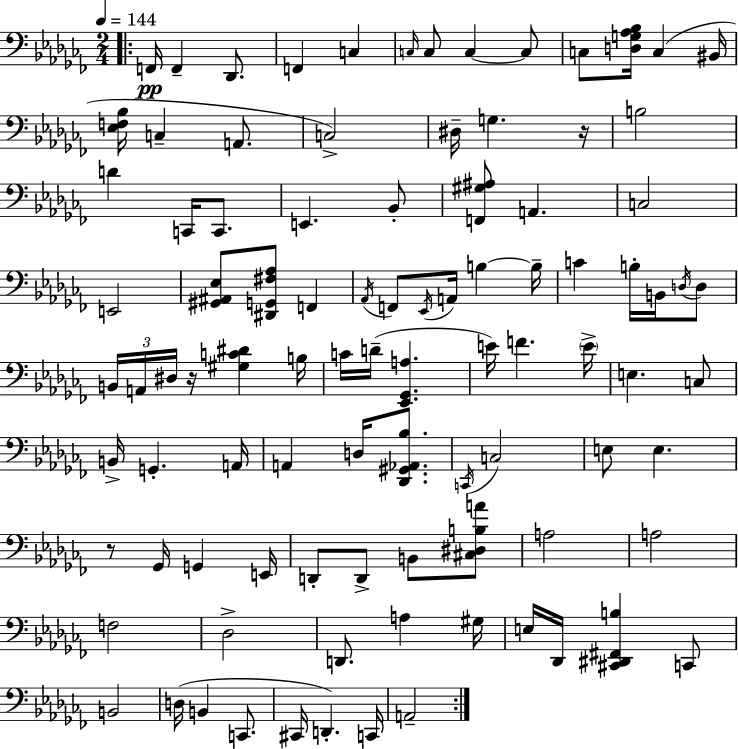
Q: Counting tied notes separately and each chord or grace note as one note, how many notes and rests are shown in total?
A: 95